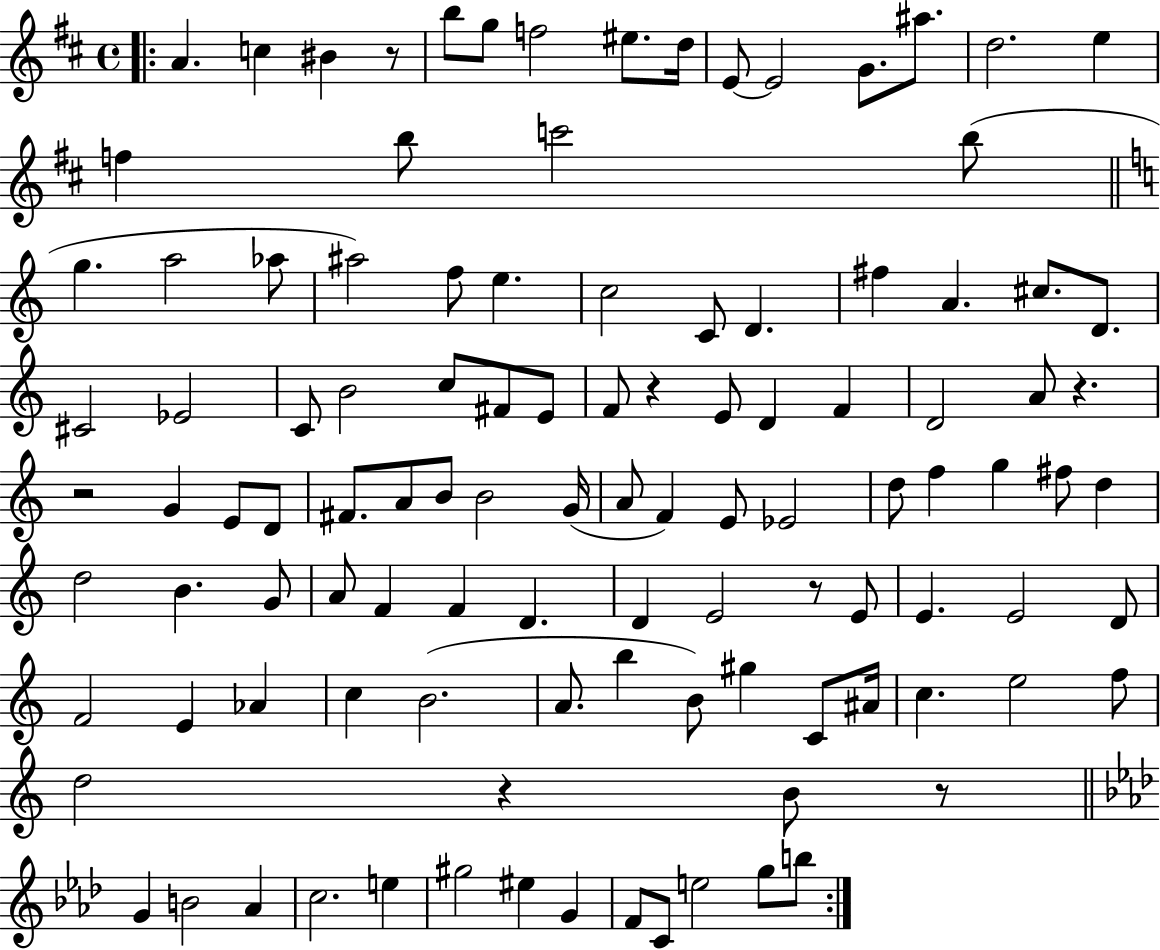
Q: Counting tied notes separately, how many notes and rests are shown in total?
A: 110